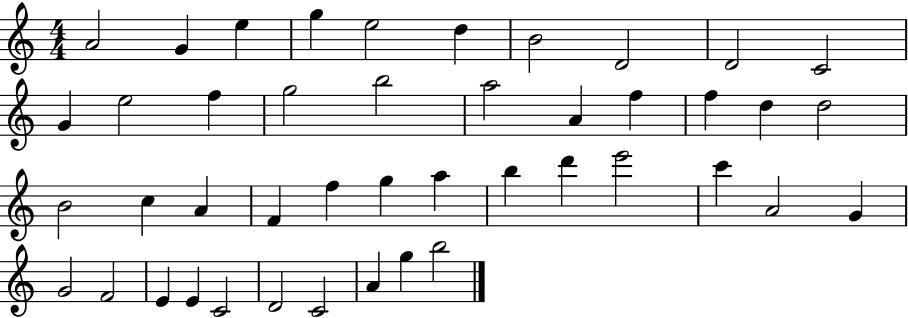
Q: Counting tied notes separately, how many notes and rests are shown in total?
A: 44